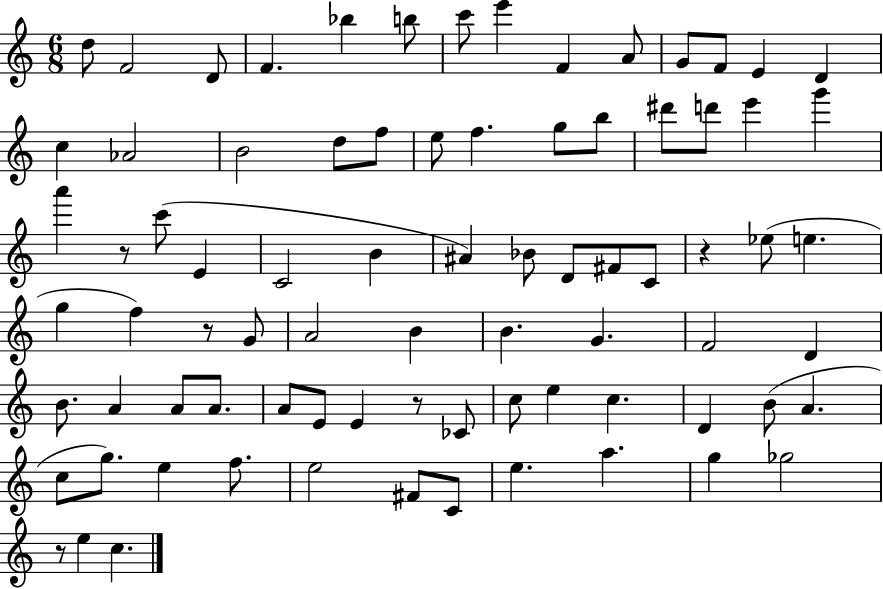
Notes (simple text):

D5/e F4/h D4/e F4/q. Bb5/q B5/e C6/e E6/q F4/q A4/e G4/e F4/e E4/q D4/q C5/q Ab4/h B4/h D5/e F5/e E5/e F5/q. G5/e B5/e D#6/e D6/e E6/q G6/q A6/q R/e C6/e E4/q C4/h B4/q A#4/q Bb4/e D4/e F#4/e C4/e R/q Eb5/e E5/q. G5/q F5/q R/e G4/e A4/h B4/q B4/q. G4/q. F4/h D4/q B4/e. A4/q A4/e A4/e. A4/e E4/e E4/q R/e Cb4/e C5/e E5/q C5/q. D4/q B4/e A4/q. C5/e G5/e. E5/q F5/e. E5/h F#4/e C4/e E5/q. A5/q. G5/q Gb5/h R/e E5/q C5/q.